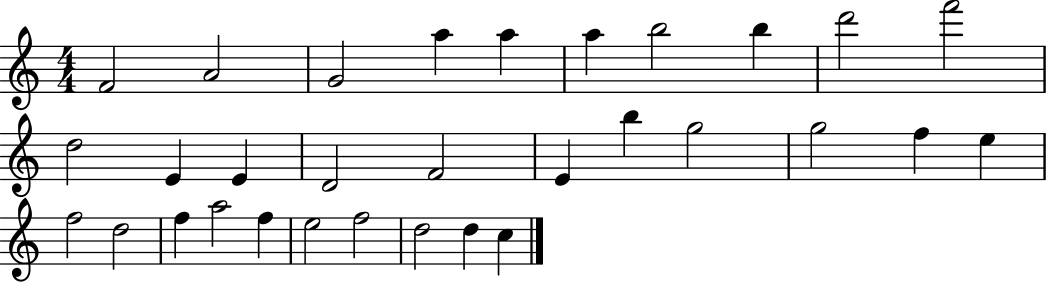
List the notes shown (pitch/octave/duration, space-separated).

F4/h A4/h G4/h A5/q A5/q A5/q B5/h B5/q D6/h F6/h D5/h E4/q E4/q D4/h F4/h E4/q B5/q G5/h G5/h F5/q E5/q F5/h D5/h F5/q A5/h F5/q E5/h F5/h D5/h D5/q C5/q